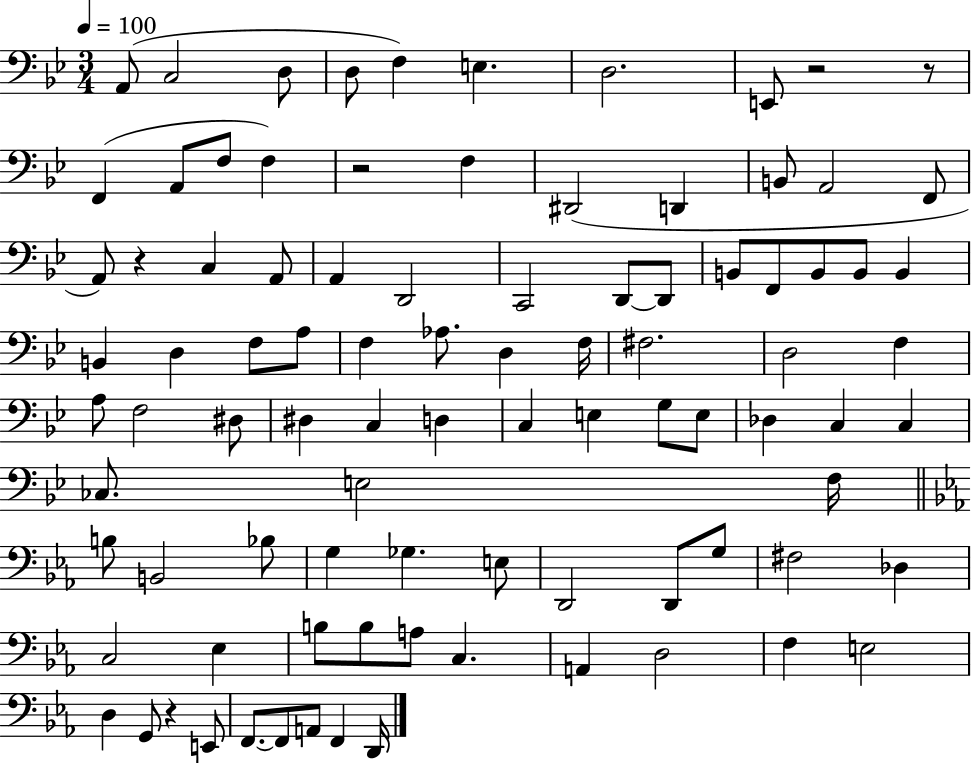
{
  \clef bass
  \numericTimeSignature
  \time 3/4
  \key bes \major
  \tempo 4 = 100
  a,8( c2 d8 | d8 f4) e4. | d2. | e,8 r2 r8 | \break f,4( a,8 f8 f4) | r2 f4 | dis,2( d,4 | b,8 a,2 f,8 | \break a,8) r4 c4 a,8 | a,4 d,2 | c,2 d,8~ d,8 | b,8 f,8 b,8 b,8 b,4 | \break b,4 d4 f8 a8 | f4 aes8. d4 f16 | fis2. | d2 f4 | \break a8 f2 dis8 | dis4 c4 d4 | c4 e4 g8 e8 | des4 c4 c4 | \break ces8. e2 f16 | \bar "||" \break \key c \minor b8 b,2 bes8 | g4 ges4. e8 | d,2 d,8 g8 | fis2 des4 | \break c2 ees4 | b8 b8 a8 c4. | a,4 d2 | f4 e2 | \break d4 g,8 r4 e,8 | f,8.~ f,8 a,8 f,4 d,16 | \bar "|."
}